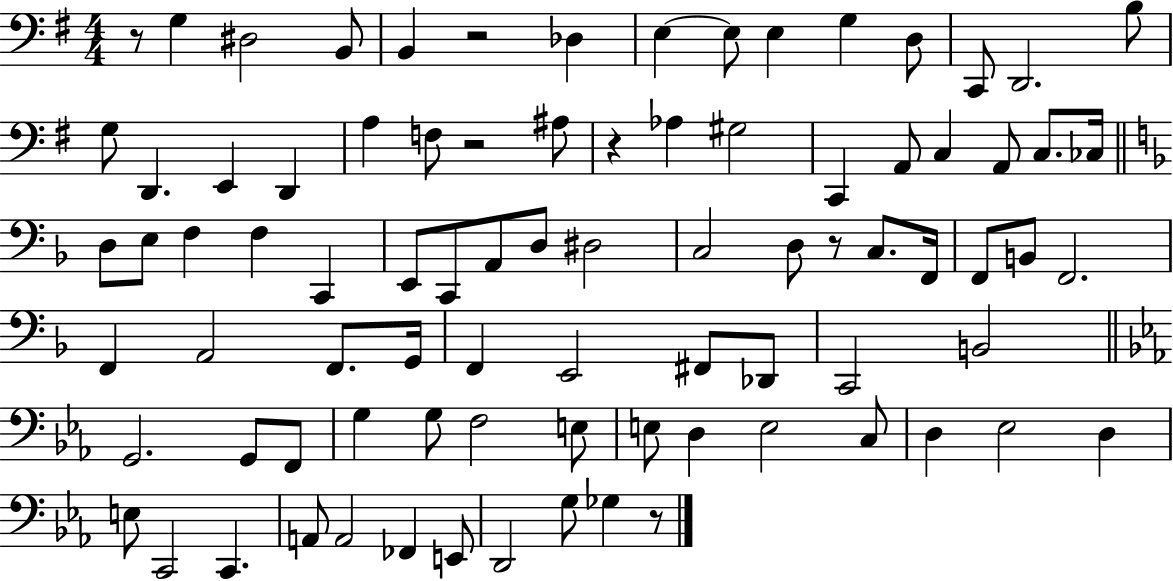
{
  \clef bass
  \numericTimeSignature
  \time 4/4
  \key g \major
  r8 g4 dis2 b,8 | b,4 r2 des4 | e4~ e8 e4 g4 d8 | c,8 d,2. b8 | \break g8 d,4. e,4 d,4 | a4 f8 r2 ais8 | r4 aes4 gis2 | c,4 a,8 c4 a,8 c8. ces16 | \break \bar "||" \break \key f \major d8 e8 f4 f4 c,4 | e,8 c,8 a,8 d8 dis2 | c2 d8 r8 c8. f,16 | f,8 b,8 f,2. | \break f,4 a,2 f,8. g,16 | f,4 e,2 fis,8 des,8 | c,2 b,2 | \bar "||" \break \key ees \major g,2. g,8 f,8 | g4 g8 f2 e8 | e8 d4 e2 c8 | d4 ees2 d4 | \break e8 c,2 c,4. | a,8 a,2 fes,4 e,8 | d,2 g8 ges4 r8 | \bar "|."
}